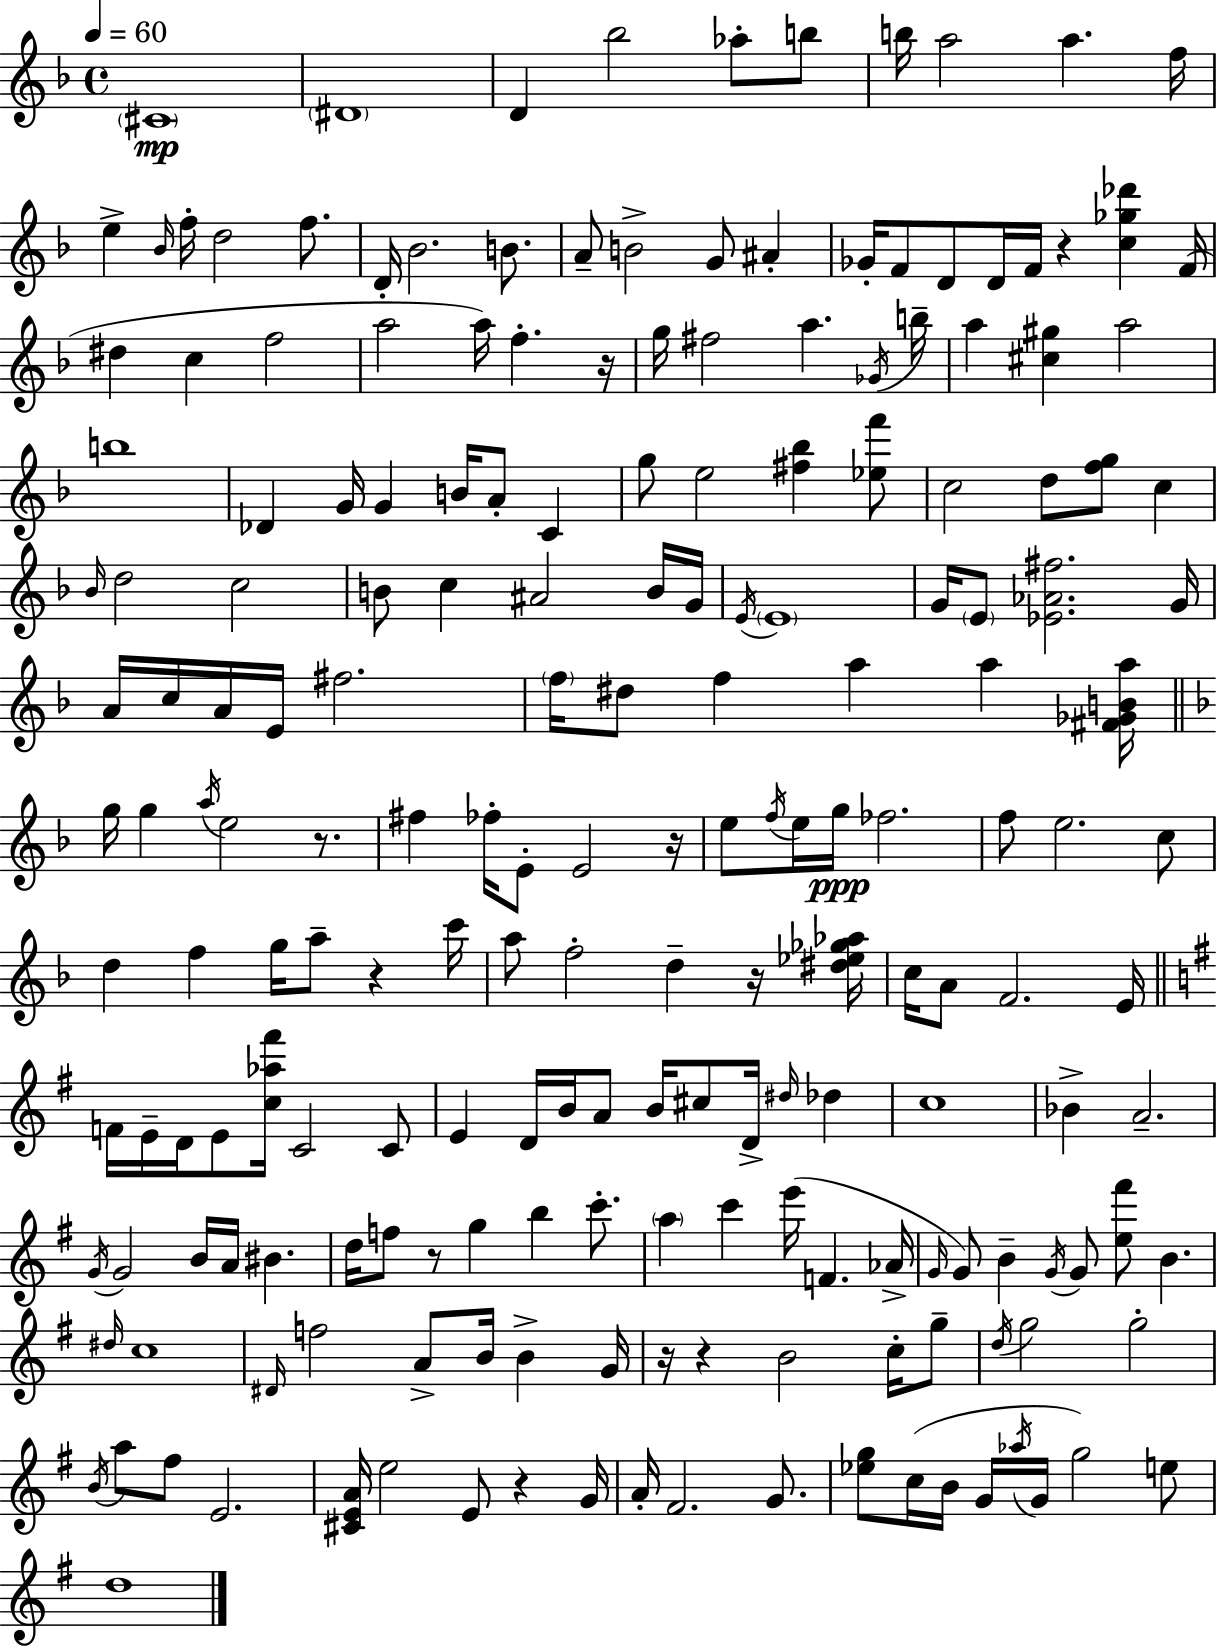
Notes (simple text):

C#4/w D#4/w D4/q Bb5/h Ab5/e B5/e B5/s A5/h A5/q. F5/s E5/q {Bb4/s} F5/s D5/h F5/e. D4/s Bb4/h. B4/e. A4/e B4/h G4/e A#4/q Gb4/s F4/e D4/e D4/s F4/s R/q [C5,Gb5,Db6]/q F4/s D#5/q C5/q F5/h A5/h A5/s F5/q. R/s G5/s F#5/h A5/q. {Gb4/s} B5/s A5/q [C#5,G#5]/q A5/h B5/w Db4/q G4/s G4/q B4/s A4/e C4/q G5/e E5/h [F#5,Bb5]/q [Eb5,F6]/e C5/h D5/e [F5,G5]/e C5/q {Bb4/s} D5/h C5/h B4/e C5/q A#4/h B4/s G4/s {E4/s} E4/w G4/s E4/e [Eb4,Ab4,F#5]/h. G4/s A4/s C5/s A4/s E4/s F#5/h. F5/s D#5/e F5/q A5/q A5/q [F#4,Gb4,B4,A5]/s G5/s G5/q {A5/s} E5/h R/e. F#5/q Fb5/s E4/e E4/h R/s E5/e {F5/s} E5/s G5/s Fb5/h. F5/e E5/h. C5/e D5/q F5/q G5/s A5/e R/q C6/s A5/e F5/h D5/q R/s [D#5,Eb5,Gb5,Ab5]/s C5/s A4/e F4/h. E4/s F4/s E4/s D4/s E4/e [C5,Ab5,F#6]/s C4/h C4/e E4/q D4/s B4/s A4/e B4/s C#5/e D4/s {D#5/s} Db5/q C5/w Bb4/q A4/h. {G4/s} G4/h B4/s A4/s B#4/q. D5/s F5/e R/e G5/q B5/q C6/e. A5/q C6/q E6/s F4/q. Ab4/s {G4/s} G4/e B4/q {G4/s} G4/e [E5,F#6]/e B4/q. {D#5/s} C5/w {D#4/s} F5/h A4/e B4/s B4/q G4/s R/s R/q B4/h C5/s G5/e {D5/s} G5/h G5/h {B4/s} A5/e F#5/e E4/h. [C#4,E4,A4]/s E5/h E4/e R/q G4/s A4/s F#4/h. G4/e. [Eb5,G5]/e C5/s B4/s G4/s {Ab5/s} G4/s G5/h E5/e D5/w